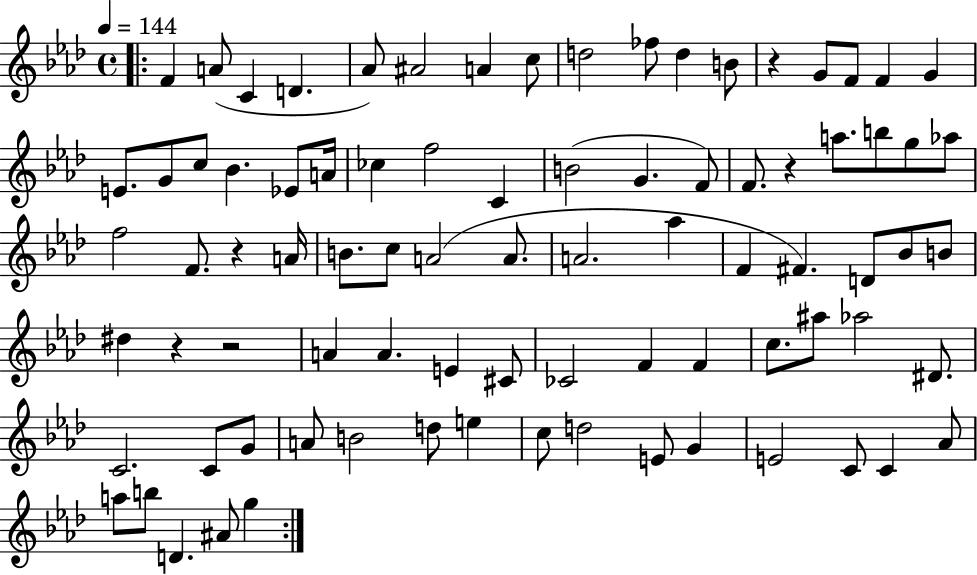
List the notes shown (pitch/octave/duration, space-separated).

F4/q A4/e C4/q D4/q. Ab4/e A#4/h A4/q C5/e D5/h Fb5/e D5/q B4/e R/q G4/e F4/e F4/q G4/q E4/e. G4/e C5/e Bb4/q. Eb4/e A4/s Cb5/q F5/h C4/q B4/h G4/q. F4/e F4/e. R/q A5/e. B5/e G5/e Ab5/e F5/h F4/e. R/q A4/s B4/e. C5/e A4/h A4/e. A4/h. Ab5/q F4/q F#4/q. D4/e Bb4/e B4/e D#5/q R/q R/h A4/q A4/q. E4/q C#4/e Cb4/h F4/q F4/q C5/e. A#5/e Ab5/h D#4/e. C4/h. C4/e G4/e A4/e B4/h D5/e E5/q C5/e D5/h E4/e G4/q E4/h C4/e C4/q Ab4/e A5/e B5/e D4/q. A#4/e G5/q